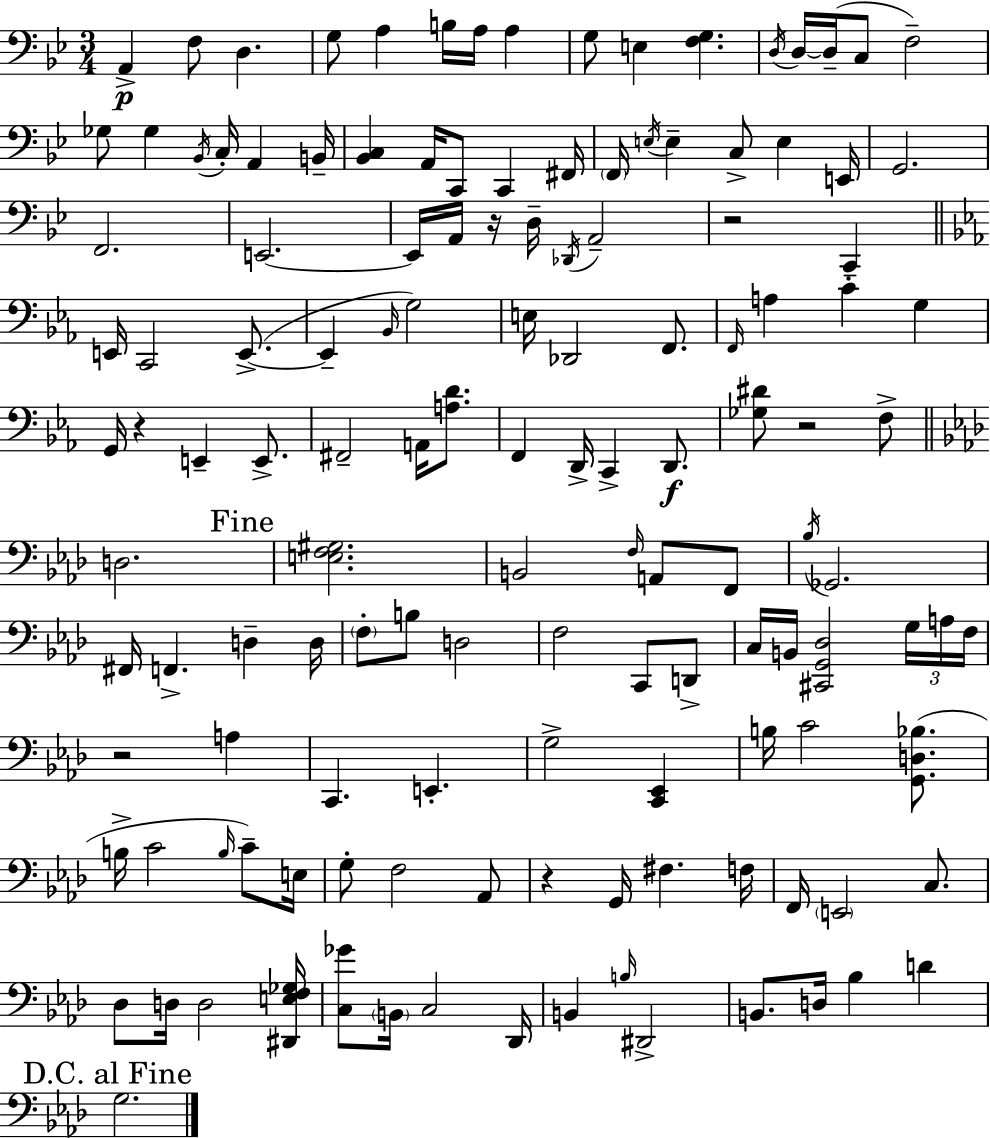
X:1
T:
M:3/4
L:1/8
K:Gm clef=bass
!p!!accent!A,,2 F, D,3 | G, A,2 =B,/2 A,/2 A,2 | G, =E,2 [F,G,]3 | {/D,/2} D,/2- (!tenuto!D,/2 C, !tenuto!F,4) |
_G, _G,2 {/B,,/2} .C,/2 A,,2 !tenuto!=B,,/2 | [B,,C,]2 A,,/2 C,, C,,2 ^F,,/2 | F,,/2 {/=E,/2} !tenuto!=E,2 !accent!C, =E,2 =E,,/2 | G,,6 |
F,,6 | =E,,6- | =E,,/2 A,,/2 z/2 !tenuto!D,/2 {/_D,,/2} !tenuto!A,,4 | z4 !tenuto!C,,2 ||
K:Eb clef=bass
=E,,/2 C,,4 (!accent!=E,,3/2- | !tenuto!=E,,2 {B,,/2} G,4) | =E,/2 _D,,4 F,,3/2 | {F,,/2} =A,2 .C2 G,2 |
G,,/2 z2 !tenuto!=E,,2 !accent!=E,,3/2 | !tenuto!^F,,4 =A,,/2 [=A,D]3/2 | F,,2 !accent!D,,/2 !accent!C,,2 !f!D,,3/2 | [_G,^D] z4 !accent!F, ||
K:Ab clef=bass
=D,6 "^Fine"| [=E,F,^G,]6 | =B,,4 {F,/2} =A,, F,, | {/B,/2} _G,,6 |
^F,,/2 !accent!=F,,3 !tenuto!=D,2 =D,/2 | .F, =B, =D,4 | F,4 C,, !accent!=D,, | C,/2 =B,,/2 [^C,,G,,D,]4 (3G,/2 =A,/2 F,/2 |
z4 =A,2 | C,,3 .=E,,3 | !accent!G,4 [C,,E,,]2 | =B,/2 C4 ([G,,=D,_B,]3/2 |
!accent!=B,/2 C4 {=B,/2} !tenuto!C) =E,/2 | .G, F,4 A,, | z2 G,,/2 ^F,3 =F,/2 | F,,/2 =E,,4 C,3/2 |
D, =D,/2 =D,4 [^D,,=E,F,_G,]/2 | [C,_G] =B,,/2 C,4 D,,/2 | =B,,2 {=B,/2} !accent!^D,,4 | =B,,3/2 =D,/2 _B,2 =D2 |
G,6 "^D.C. al Fine"|]